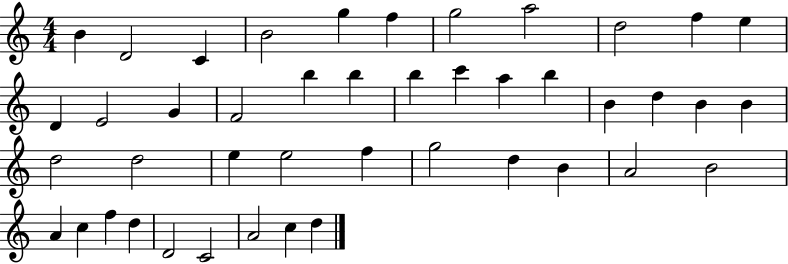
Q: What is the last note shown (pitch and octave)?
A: D5